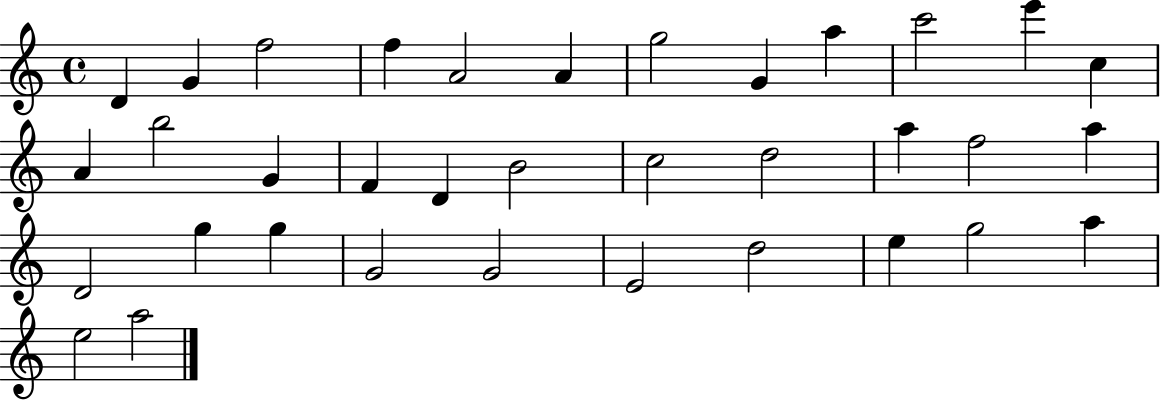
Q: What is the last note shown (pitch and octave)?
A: A5